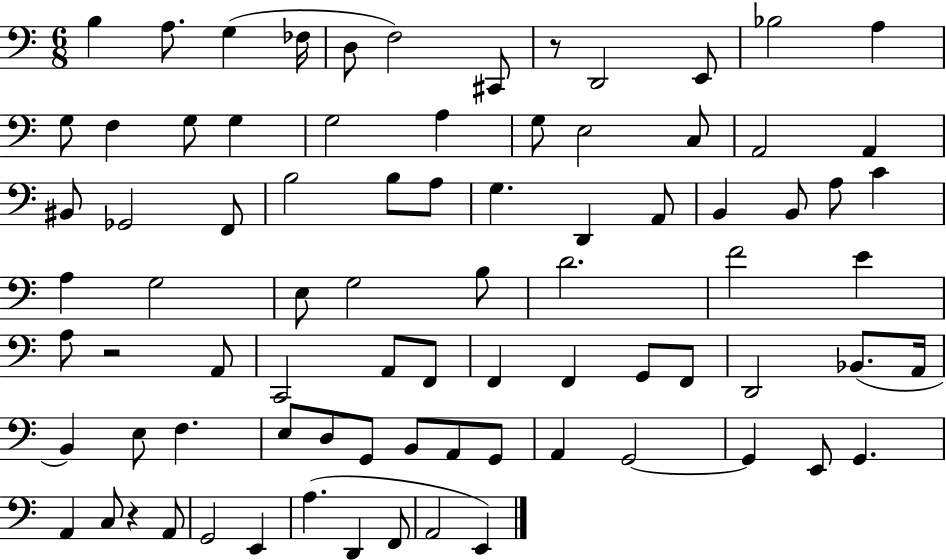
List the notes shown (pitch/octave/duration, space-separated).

B3/q A3/e. G3/q Fb3/s D3/e F3/h C#2/e R/e D2/h E2/e Bb3/h A3/q G3/e F3/q G3/e G3/q G3/h A3/q G3/e E3/h C3/e A2/h A2/q B#2/e Gb2/h F2/e B3/h B3/e A3/e G3/q. D2/q A2/e B2/q B2/e A3/e C4/q A3/q G3/h E3/e G3/h B3/e D4/h. F4/h E4/q A3/e R/h A2/e C2/h A2/e F2/e F2/q F2/q G2/e F2/e D2/h Bb2/e. A2/s B2/q E3/e F3/q. E3/e D3/e G2/e B2/e A2/e G2/e A2/q G2/h G2/q E2/e G2/q. A2/q C3/e R/q A2/e G2/h E2/q A3/q. D2/q F2/e A2/h E2/q